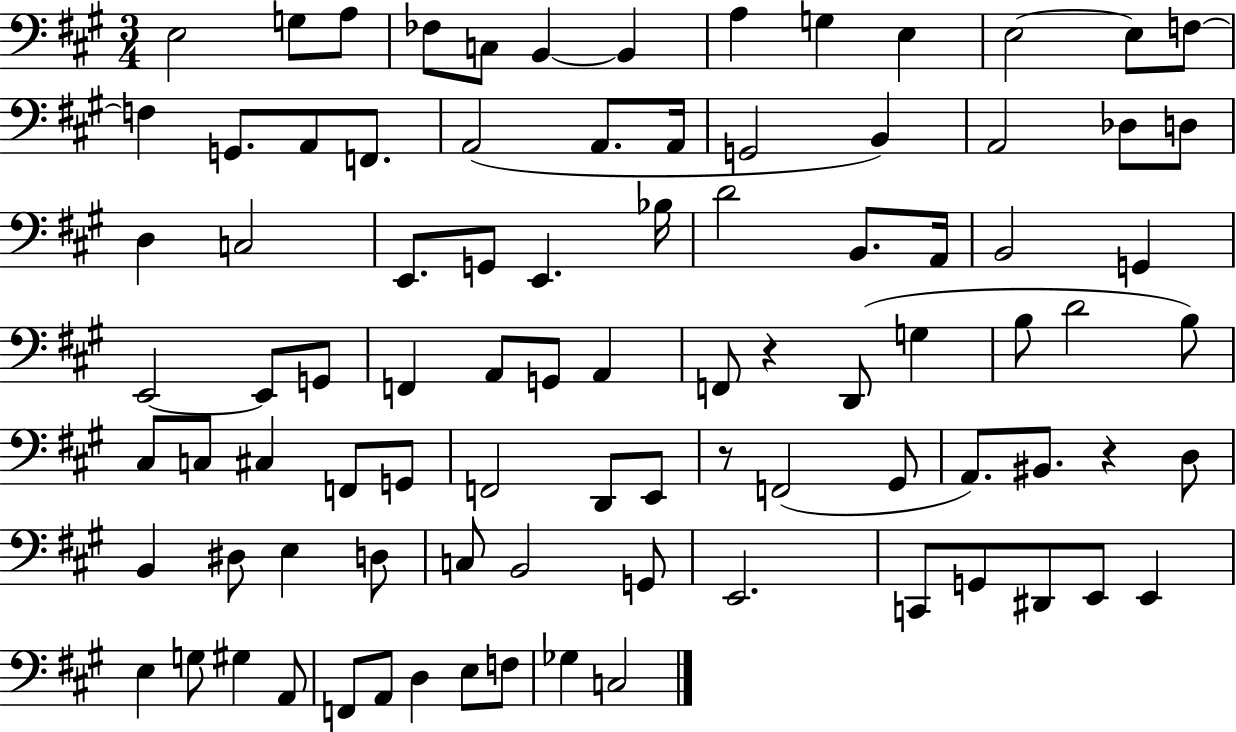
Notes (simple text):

E3/h G3/e A3/e Fb3/e C3/e B2/q B2/q A3/q G3/q E3/q E3/h E3/e F3/e F3/q G2/e. A2/e F2/e. A2/h A2/e. A2/s G2/h B2/q A2/h Db3/e D3/e D3/q C3/h E2/e. G2/e E2/q. Bb3/s D4/h B2/e. A2/s B2/h G2/q E2/h E2/e G2/e F2/q A2/e G2/e A2/q F2/e R/q D2/e G3/q B3/e D4/h B3/e C#3/e C3/e C#3/q F2/e G2/e F2/h D2/e E2/e R/e F2/h G#2/e A2/e. B#2/e. R/q D3/e B2/q D#3/e E3/q D3/e C3/e B2/h G2/e E2/h. C2/e G2/e D#2/e E2/e E2/q E3/q G3/e G#3/q A2/e F2/e A2/e D3/q E3/e F3/e Gb3/q C3/h